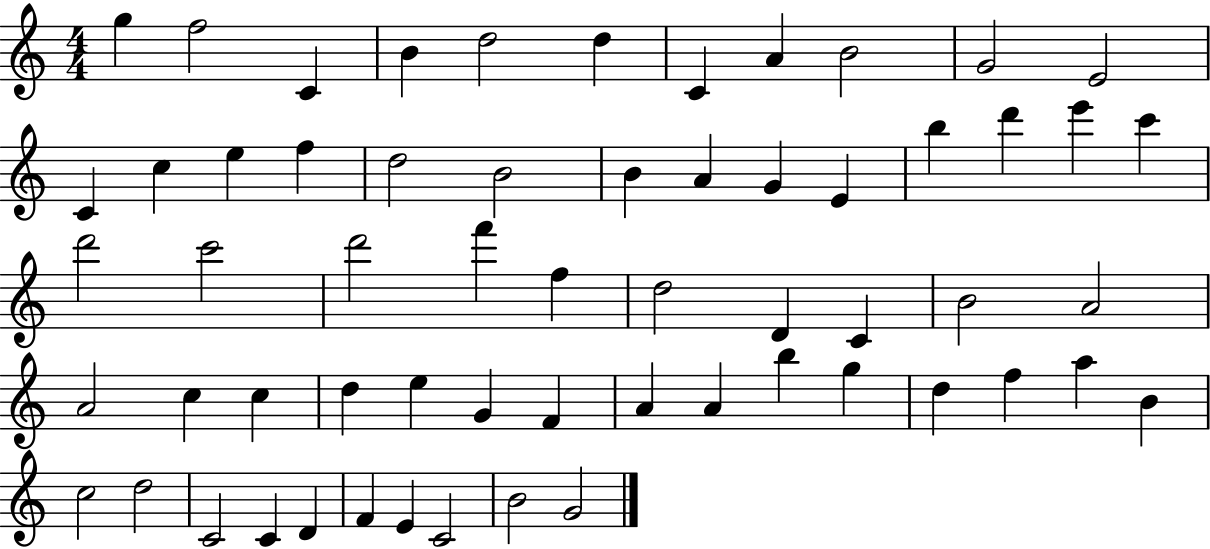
X:1
T:
M:4/4
L:1/8
K:C
g2 f4 C2 | B2 d4 d2 | C2 A2 B4 | G4 E4 |
C2 c2 e2 f2 | d4 B4 | B2 A2 G2 E2 | b2 d'2 e'2 c'2 |
d'4 c'4 | d'4 f'2 f2 | d4 D2 C2 | B4 A4 |
A4 c2 c2 | d2 e2 G2 F2 | A2 A2 b2 g2 | d2 f2 a2 B2 |
c4 d4 | C4 C2 D2 | F2 E2 C4 | B4 G4 |]